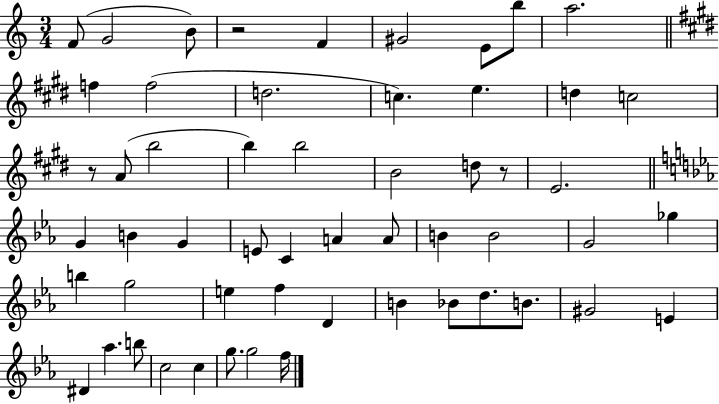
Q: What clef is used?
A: treble